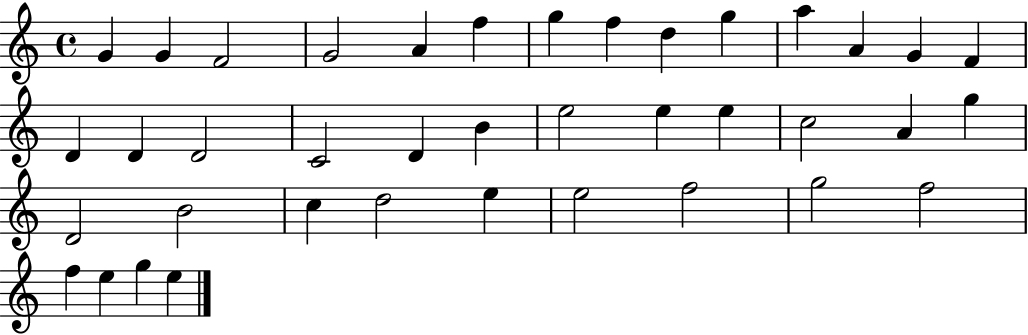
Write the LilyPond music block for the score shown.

{
  \clef treble
  \time 4/4
  \defaultTimeSignature
  \key c \major
  g'4 g'4 f'2 | g'2 a'4 f''4 | g''4 f''4 d''4 g''4 | a''4 a'4 g'4 f'4 | \break d'4 d'4 d'2 | c'2 d'4 b'4 | e''2 e''4 e''4 | c''2 a'4 g''4 | \break d'2 b'2 | c''4 d''2 e''4 | e''2 f''2 | g''2 f''2 | \break f''4 e''4 g''4 e''4 | \bar "|."
}